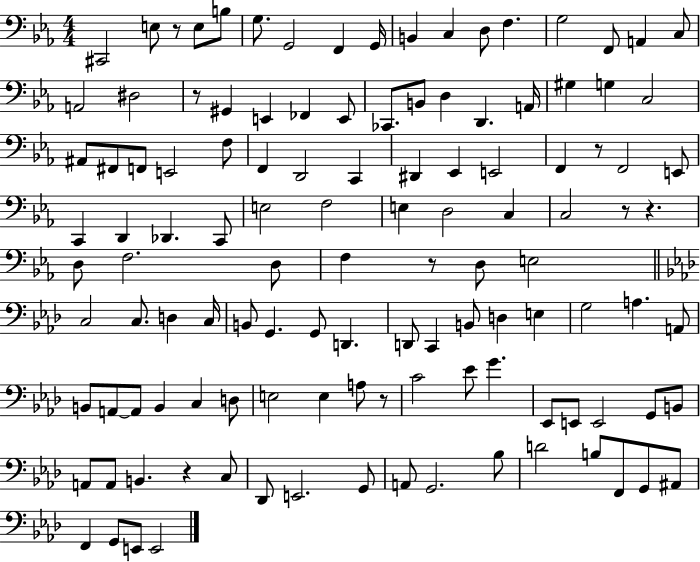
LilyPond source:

{
  \clef bass
  \numericTimeSignature
  \time 4/4
  \key ees \major
  cis,2 e8 r8 e8 b8 | g8. g,2 f,4 g,16 | b,4 c4 d8 f4. | g2 f,8 a,4 c8 | \break a,2 dis2 | r8 gis,4 e,4 fes,4 e,8 | ces,8. b,8 d4 d,4. a,16 | gis4 g4 c2 | \break ais,8 fis,8 f,8 e,2 f8 | f,4 d,2 c,4 | dis,4 ees,4 e,2 | f,4 r8 f,2 e,8 | \break c,4 d,4 des,4. c,8 | e2 f2 | e4 d2 c4 | c2 r8 r4. | \break d8 f2. d8 | f4 r8 d8 e2 | \bar "||" \break \key aes \major c2 c8. d4 c16 | b,8 g,4. g,8 d,4. | d,8 c,4 b,8 d4 e4 | g2 a4. a,8 | \break b,8 a,8~ a,8 b,4 c4 d8 | e2 e4 a8 r8 | c'2 ees'8 g'4. | ees,8 e,8 e,2 g,8 b,8 | \break a,8 a,8 b,4. r4 c8 | des,8 e,2. g,8 | a,8 g,2. bes8 | d'2 b8 f,8 g,8 ais,8 | \break f,4 g,8 e,8 e,2 | \bar "|."
}